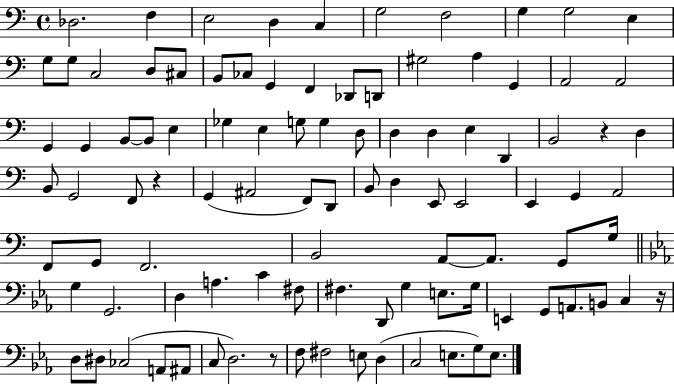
Db3/h. F3/q E3/h D3/q C3/q G3/h F3/h G3/q G3/h E3/q G3/e G3/e C3/h D3/e C#3/e B2/e Cb3/e G2/q F2/q Db2/e D2/e G#3/h A3/q G2/q A2/h A2/h G2/q G2/q B2/e B2/e E3/q Gb3/q E3/q G3/e G3/q D3/e D3/q D3/q E3/q D2/q B2/h R/q D3/q B2/e G2/h F2/e R/q G2/q A#2/h F2/e D2/e B2/e D3/q E2/e E2/h E2/q G2/q A2/h F2/e G2/e F2/h. B2/h A2/e A2/e. G2/e G3/s G3/q G2/h. D3/q A3/q. C4/q F#3/e F#3/q. D2/e G3/q E3/e. G3/s E2/q G2/e A2/e. B2/e C3/q R/s D3/e D#3/e Cb3/h A2/e A#2/e C3/e D3/h. R/e F3/e F#3/h E3/e D3/q C3/h E3/e. G3/e E3/e.